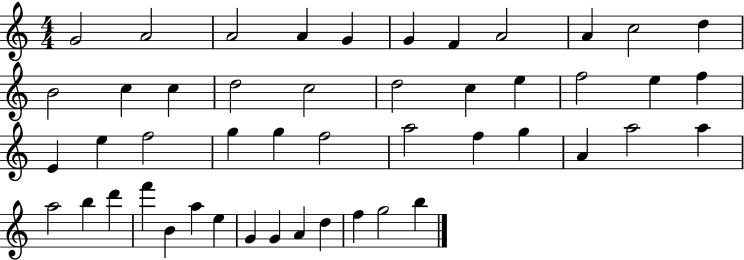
{
  \clef treble
  \numericTimeSignature
  \time 4/4
  \key c \major
  g'2 a'2 | a'2 a'4 g'4 | g'4 f'4 a'2 | a'4 c''2 d''4 | \break b'2 c''4 c''4 | d''2 c''2 | d''2 c''4 e''4 | f''2 e''4 f''4 | \break e'4 e''4 f''2 | g''4 g''4 f''2 | a''2 f''4 g''4 | a'4 a''2 a''4 | \break a''2 b''4 d'''4 | f'''4 b'4 a''4 e''4 | g'4 g'4 a'4 d''4 | f''4 g''2 b''4 | \break \bar "|."
}